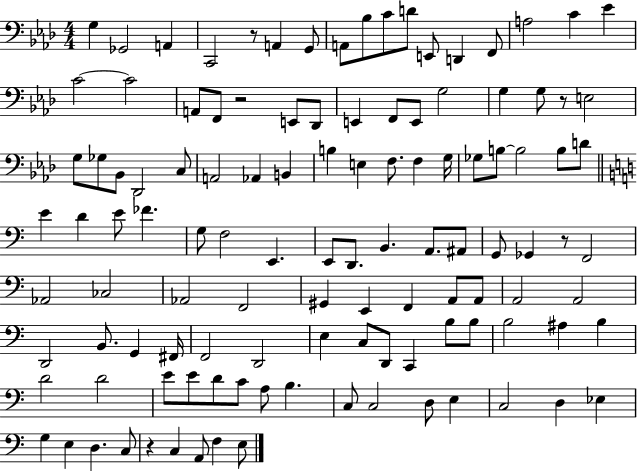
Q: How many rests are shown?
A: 5